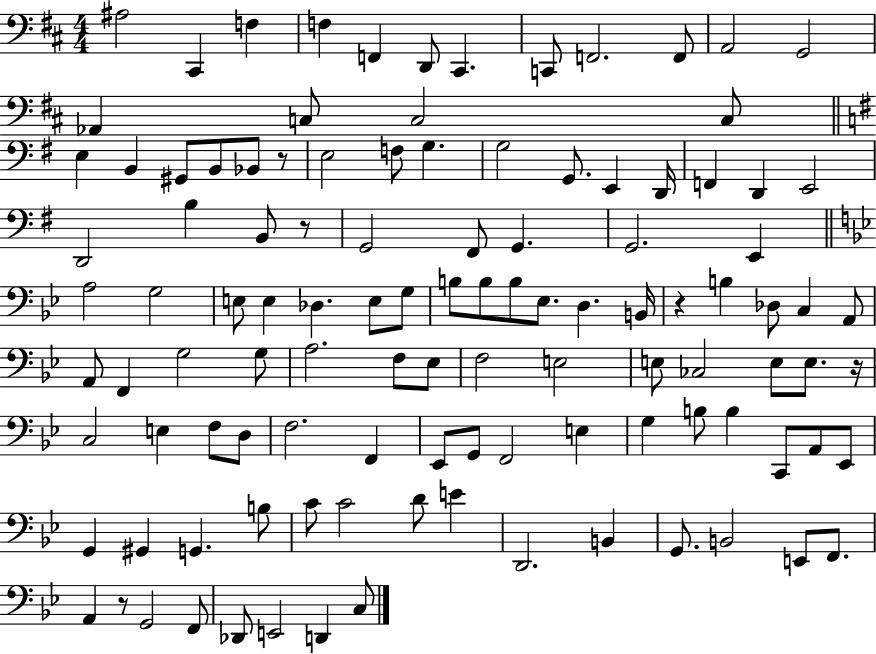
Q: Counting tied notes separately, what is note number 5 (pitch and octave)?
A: F2